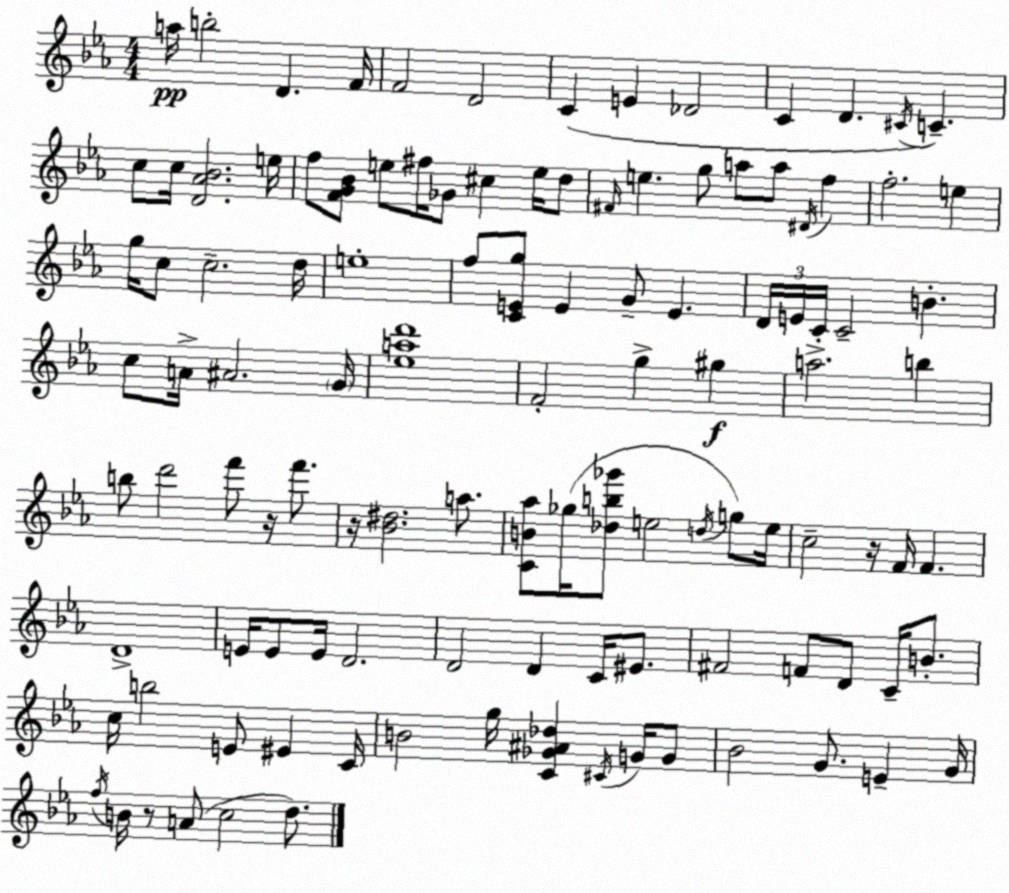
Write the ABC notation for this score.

X:1
T:
M:4/4
L:1/8
K:Cm
!pp!=a/2 .=b4 D3 F/2 | F4 D4 | (C2 =E2 _D4 | C2 D3 {/^C/2} !tenuto!=C3) |
c c/2 [DAB]6 =e/2 | f [FGB] =e ^f/2 _G ^c2 =e/2 d | {^F/2} =e3 g =a =a {/^D/2} =f2 | .f6 =e2 |
g/2 c !tenuto!c6 d/2 | .=e8 | f [C=Eg] =E2 !tenuto!G =E3 | (3D/2 =E/2 .C/2 !tenuto!C4 .=B3 |
c !accent!=A/2 ^A6 G/2 | [e=ad']8 | .F4 !accent!g2 !f!^g2 | !accent!=a6 =b2 |
=b d'4 f' z/2 f'3/2 | z/2 [B^d]6 =a3/2 | [C=Ba] (_g/2 [_d=b_g'] =e4 {/=d/2} =g) =e/2 | !tenuto!c4 z/2 F/2 F3 |
!accent!D8 | =E/2 =E =E/2 D6 | D4 D2 C/2 ^E3/2 | ^F4 =F D !tenuto!C/2 .=B3/2 |
c/2 =b4 =E ^E2 C/2 | =B4 g/2 [C_G^A_d]2 {/^C/2} =G/2 =G | B4 G3/2 !tenuto!=E2 G/2 | {/f/2} =B/2 z (=A c4 d3/2) |]